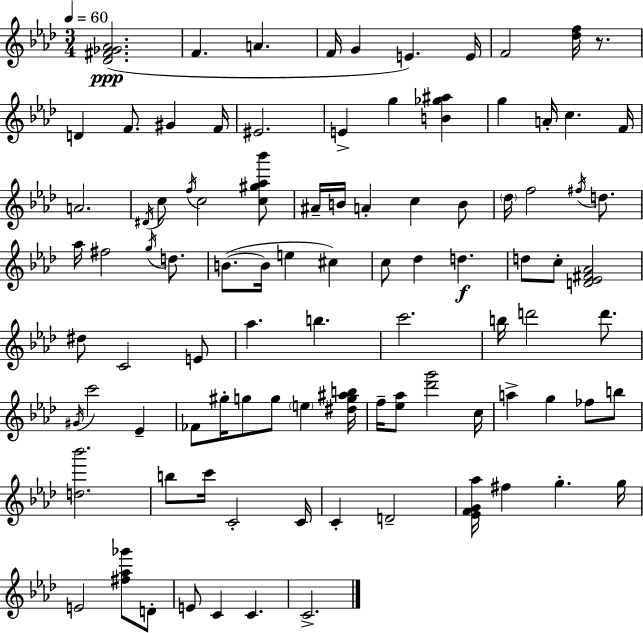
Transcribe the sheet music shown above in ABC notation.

X:1
T:
M:3/4
L:1/8
Q:1/4=60
K:Fm
(!ppp![D^F_GA]6 | F3 =A3 | F/2 G2 =E3) =E/2 | F4 [df]/2 z3/2 |
=D2 F3/2 ^G2 F/2 | ^E6 | !accent!=E2 g2 [=B_g^a]2 | g2 .=A/2 c3 F/2 |
=A6 | {/^D/2} c {/f/2} c4 [c^gab'] | !tenuto!^A/2 =B/2 .=A2 c2 =B | d/2 f4 {/^f/2} =d3/2 |
a/2 ^f4 {/g/2} =d3/2 | (=B3/2- =B/2 =e2 ^c2) | c d2 !f!=d3 | =d .c [=DE^FA]4 |
^d C4 =E | a3 =b3 | c'6 | =b/2 =d'4 =d'3/2 |
{/^G/2} c'4 !tenuto!E2 | _F .^g/2 =g =g =e2 [^d=g^a=b]/2 | !tenuto!f/2 [ea] [d'g']4 c/2 | !accent!=a2 g2 _f =b |
[=db']6 | =b c'/2 .C4 C/2 | .C2 !tenuto!=D4 | [EFGa]/2 ^f2 .g3 g/2 |
=E4 [^fa_g'] .=D | =E C2 C3 | !accent!C6 |]